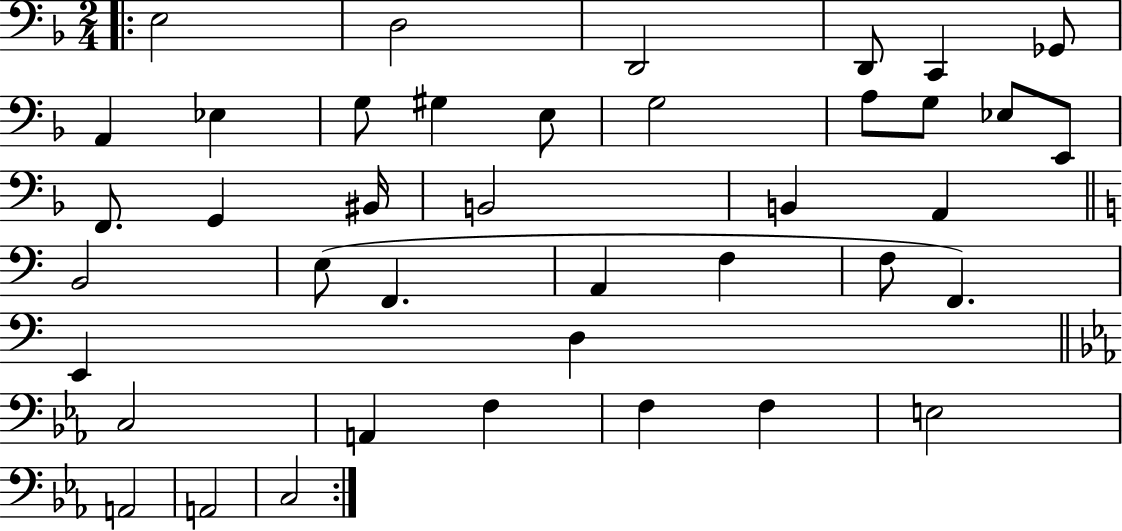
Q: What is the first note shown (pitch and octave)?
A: E3